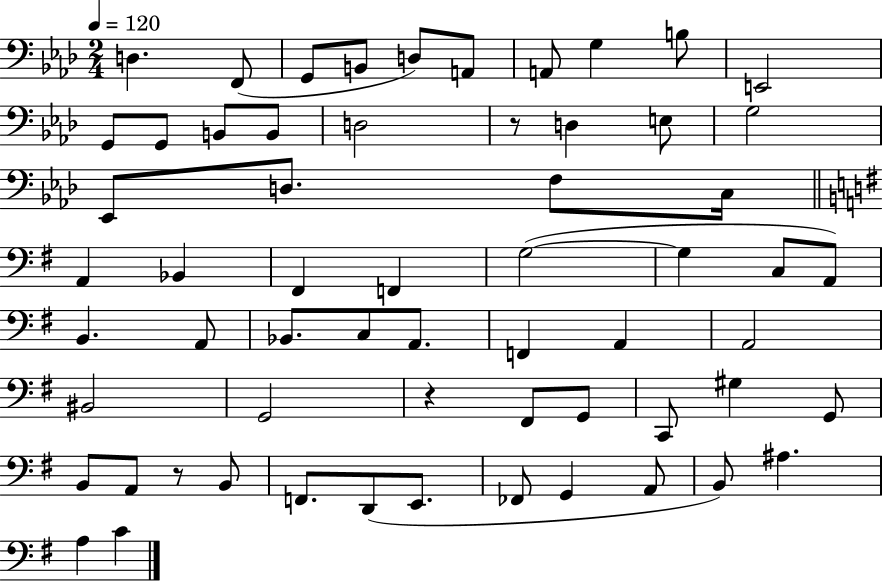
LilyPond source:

{
  \clef bass
  \numericTimeSignature
  \time 2/4
  \key aes \major
  \tempo 4 = 120
  d4. f,8( | g,8 b,8 d8) a,8 | a,8 g4 b8 | e,2 | \break g,8 g,8 b,8 b,8 | d2 | r8 d4 e8 | g2 | \break ees,8 d8. f8 c16 | \bar "||" \break \key g \major a,4 bes,4 | fis,4 f,4 | g2~( | g4 c8 a,8) | \break b,4. a,8 | bes,8. c8 a,8. | f,4 a,4 | a,2 | \break bis,2 | g,2 | r4 fis,8 g,8 | c,8 gis4 g,8 | \break b,8 a,8 r8 b,8 | f,8. d,8( e,8. | fes,8 g,4 a,8 | b,8) ais4. | \break a4 c'4 | \bar "|."
}